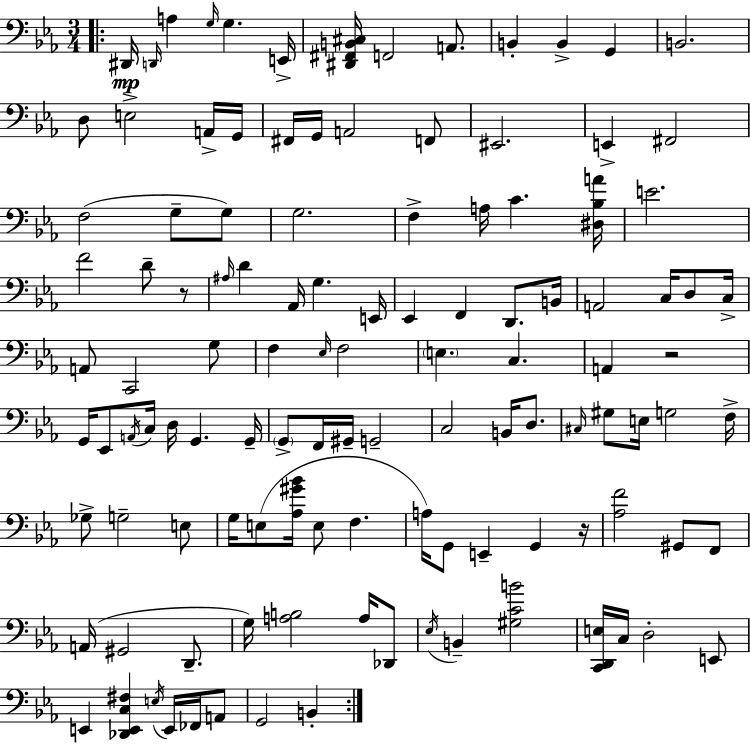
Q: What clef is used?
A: bass